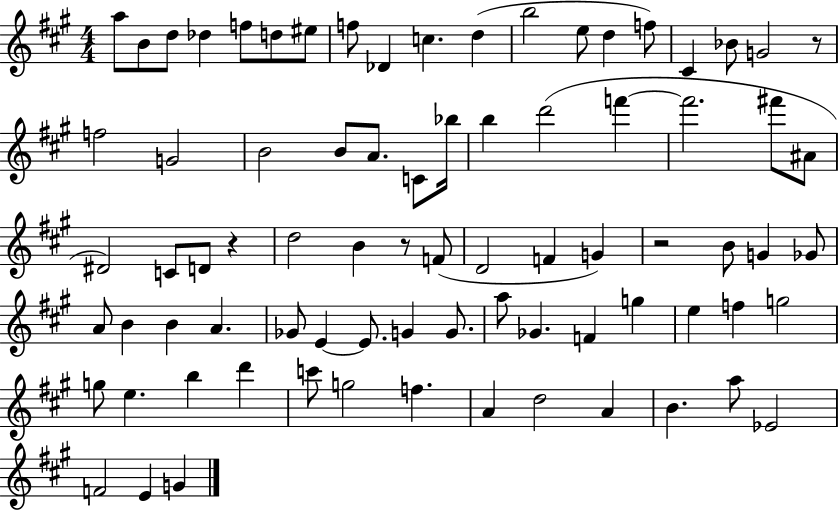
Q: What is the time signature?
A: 4/4